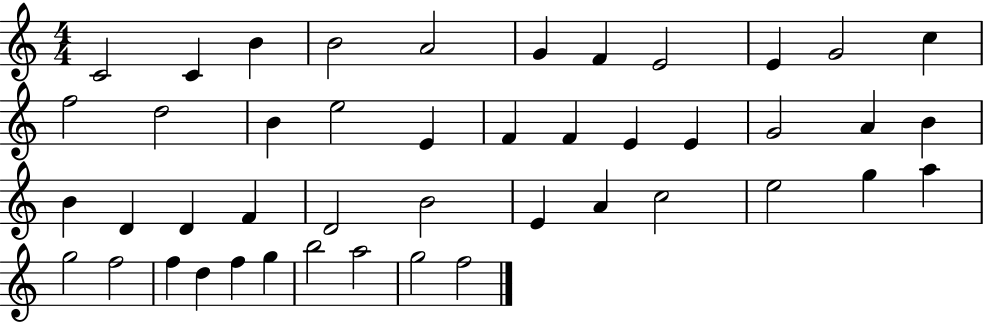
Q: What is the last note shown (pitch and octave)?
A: F5